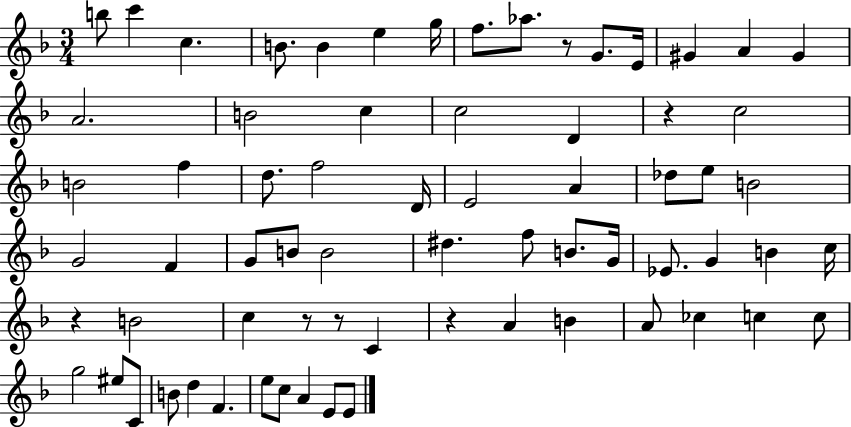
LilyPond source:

{
  \clef treble
  \numericTimeSignature
  \time 3/4
  \key f \major
  b''8 c'''4 c''4. | b'8. b'4 e''4 g''16 | f''8. aes''8. r8 g'8. e'16 | gis'4 a'4 gis'4 | \break a'2. | b'2 c''4 | c''2 d'4 | r4 c''2 | \break b'2 f''4 | d''8. f''2 d'16 | e'2 a'4 | des''8 e''8 b'2 | \break g'2 f'4 | g'8 b'8 b'2 | dis''4. f''8 b'8. g'16 | ees'8. g'4 b'4 c''16 | \break r4 b'2 | c''4 r8 r8 c'4 | r4 a'4 b'4 | a'8 ces''4 c''4 c''8 | \break g''2 eis''8 c'8 | b'8 d''4 f'4. | e''8 c''8 a'4 e'8 e'8 | \bar "|."
}